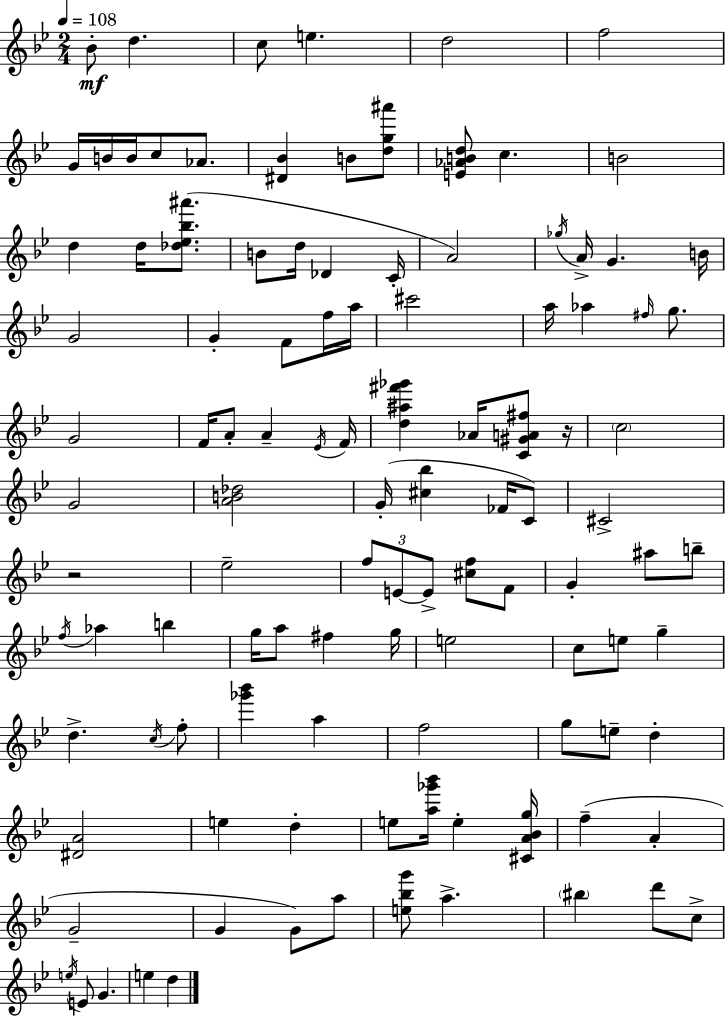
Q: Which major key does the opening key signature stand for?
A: Bb major